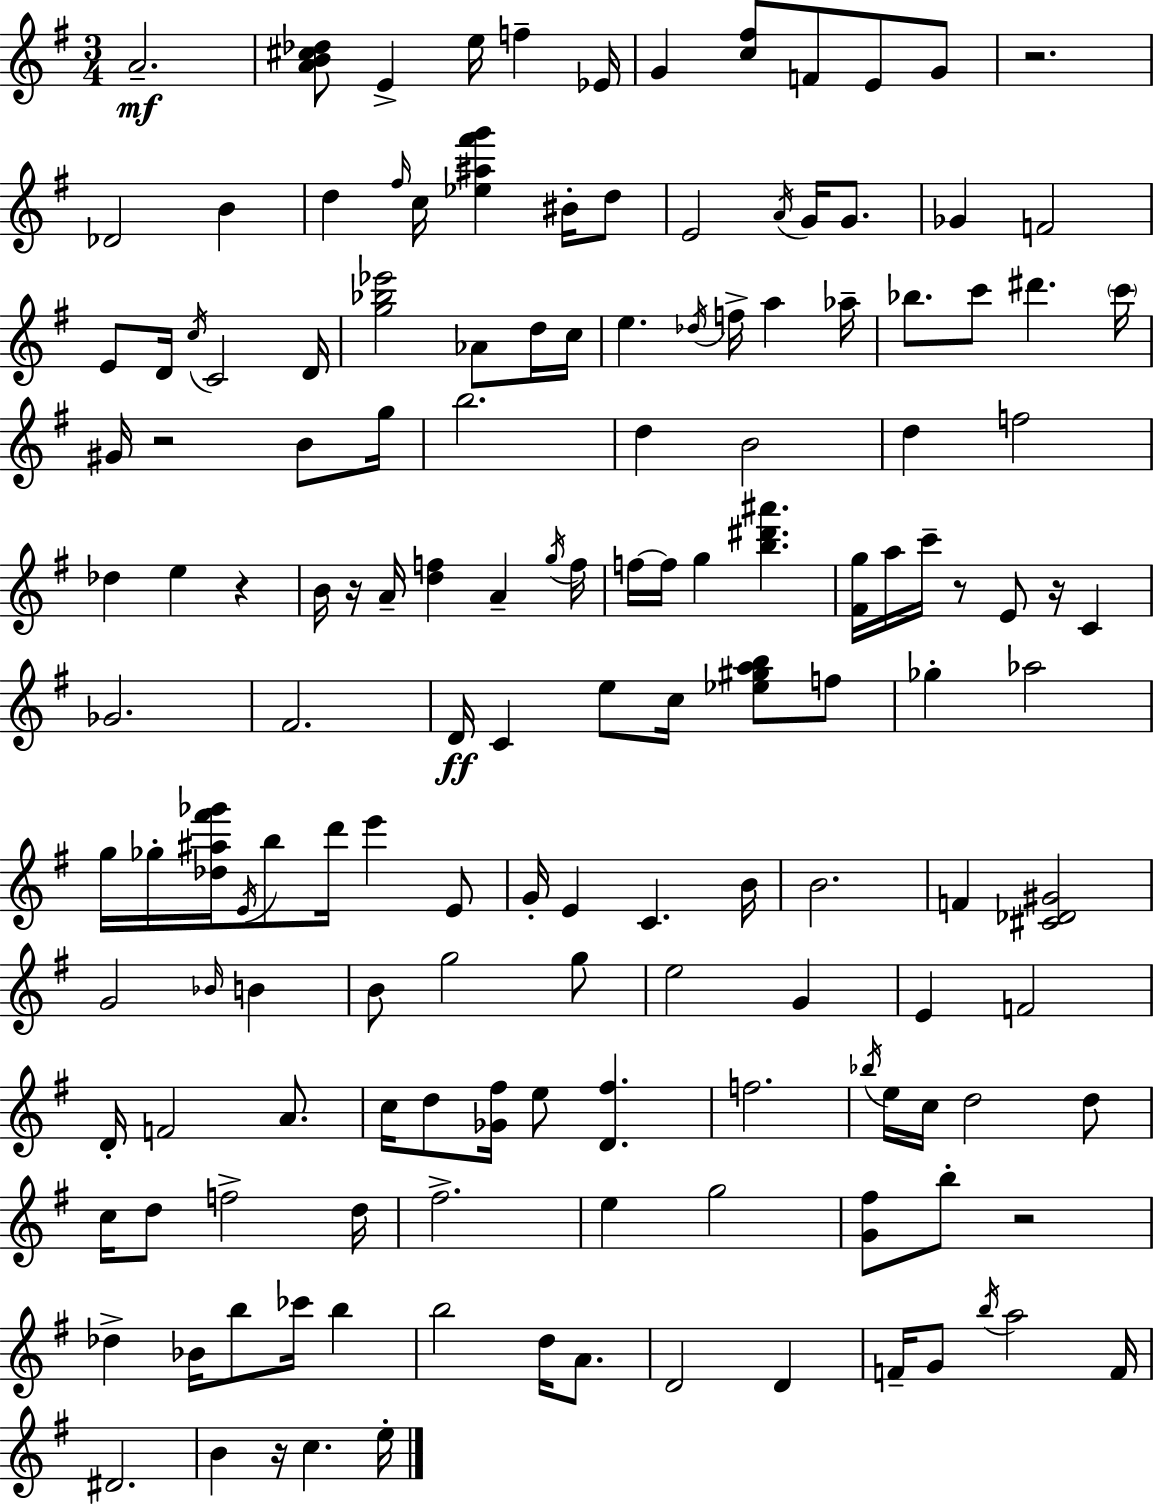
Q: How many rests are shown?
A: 8